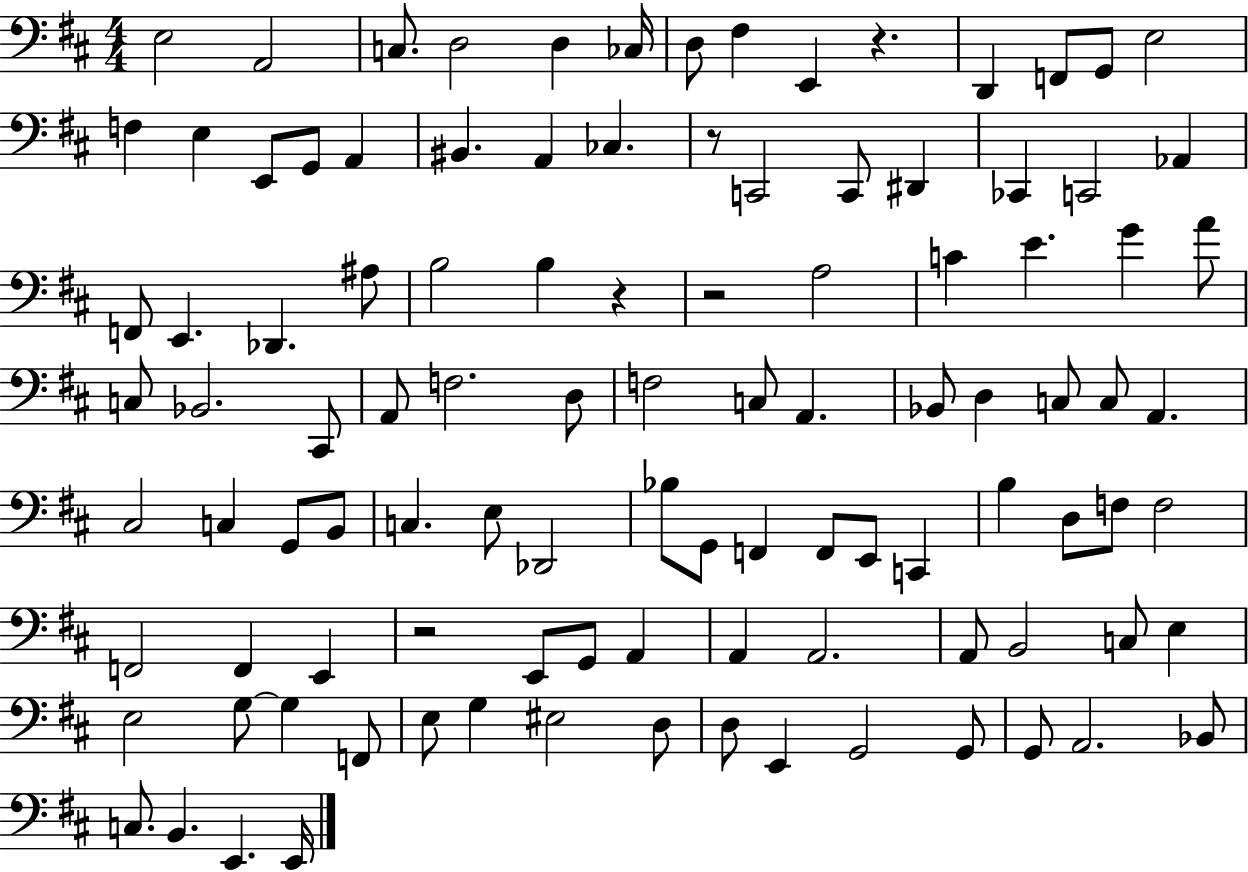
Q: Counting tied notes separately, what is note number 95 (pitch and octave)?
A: A2